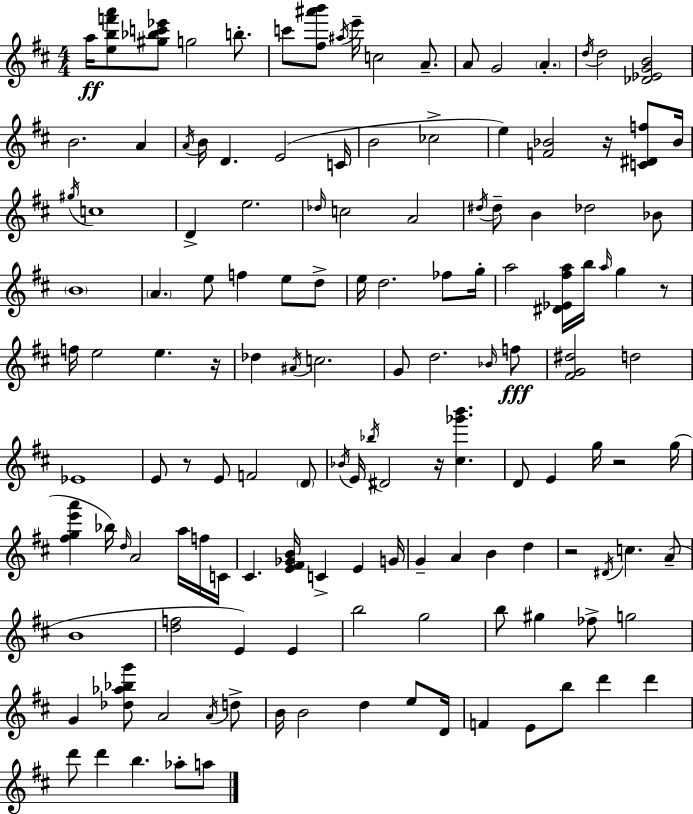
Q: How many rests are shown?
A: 7